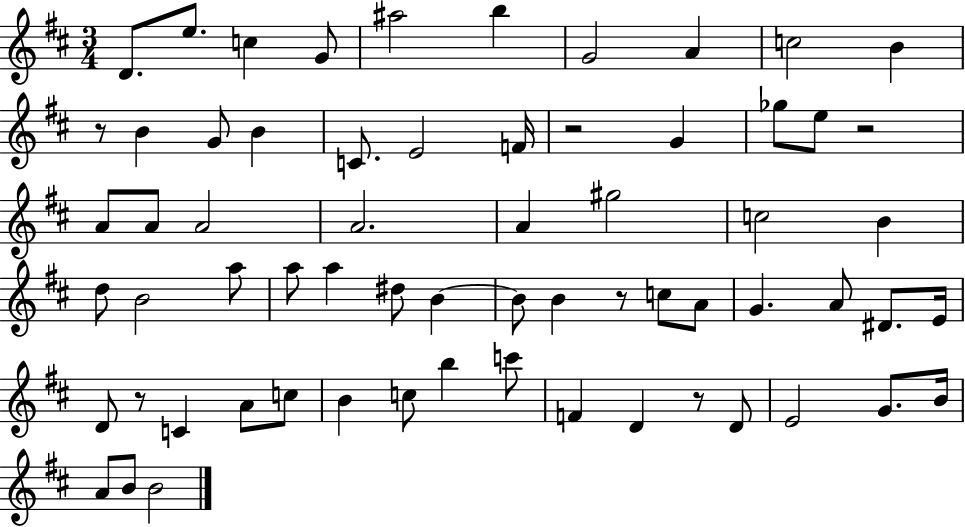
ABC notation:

X:1
T:
M:3/4
L:1/8
K:D
D3/2 e3/2 =c2 G | ^a4 b2 | G4 A2 | =c4 B2 |
z B2 G B2 | =C3/2 E4 =F/2 | z4 G2 | _g e z4 |
A A A4 | A6 | A2 ^g4 | =c4 B2 |
d B4 a | a a2 ^d B2- | B B2 z =c A | G3 A ^D3/2 E/2 |
D z =C2 A =c | B2 =c b2 =c' | =F2 D2 z D | E4 G3/2 B/2 |
A B B4 |]